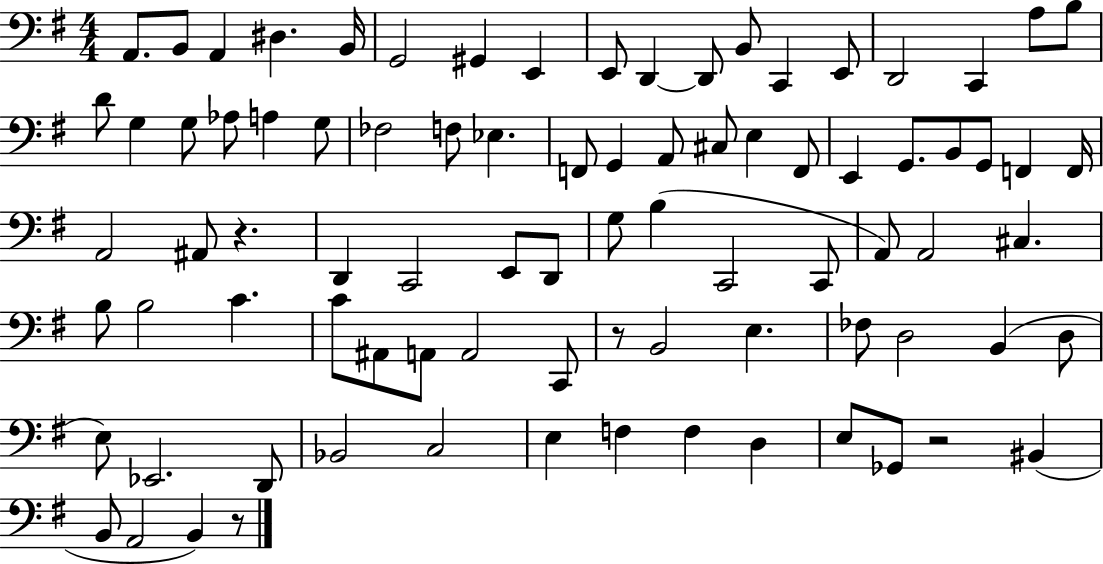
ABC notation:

X:1
T:
M:4/4
L:1/8
K:G clef=bass
A,,3/2 B,, A,,2 ^D,3 B,,/2 | G,,4 ^G,,2 E,,2 | E,, D,,2- D,, B,, C,,2 E,, | D,,4 C,,2 A, B, |
D G,2 G, _A, =A,2 G, | _F,4 =F, _E,3 | =F,, G,,2 A,, ^C, E,2 =F,, | E,,2 G,,3/2 B,, G,, =F,,2 =F,,/2 |
A,,4 ^A,, z3 | D,,2 C,,4 E,, D,, | G, (B,2 C,,4 C,, | A,,) A,,4 ^C,3 |
B, B,4 C3 | C ^A,, =A,, =A,,4 C,, | z B,,4 E,3 | _F, D,4 (B,,2 D, |
E,) _E,,6 D,, | _B,,4 C,4 | E,2 =F,2 =F,2 D,2 | E, _G,, z4 (^B,,2 |
B,, A,,4 B,,2) z |]